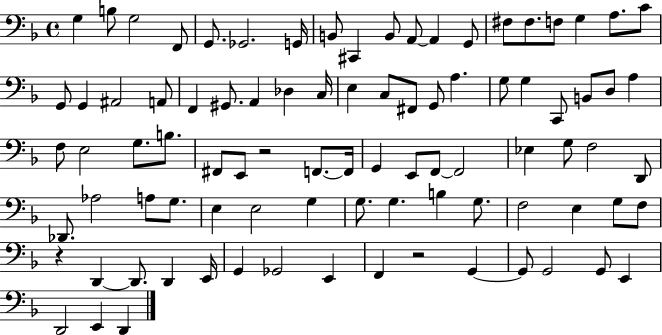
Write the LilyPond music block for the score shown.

{
  \clef bass
  \time 4/4
  \defaultTimeSignature
  \key f \major
  g4 b8 g2 f,8 | g,8. ges,2. g,16 | b,8 cis,4 b,8 a,8~ a,4 g,8 | fis8 fis8. f8 g4 a8. c'8 | \break g,8 g,4 ais,2 a,8 | f,4 gis,8. a,4 des4 c16 | e4 c8 fis,8 g,8 a4. | g8 g4 c,8 b,8 d8 a4 | \break f8 e2 g8. b8. | fis,8 e,8 r2 f,8.~ f,16 | g,4 e,8 f,8~ f,2 | ees4 g8 f2 d,8 | \break des,8. aes2 a8 g8. | e4 e2 g4 | g8. g4. b4 g8. | f2 e4 g8 f8 | \break r4 d,4~ d,8. d,4 e,16 | g,4 ges,2 e,4 | f,4 r2 g,4~ | g,8 g,2 g,8 e,4 | \break d,2 e,4 d,4 | \bar "|."
}